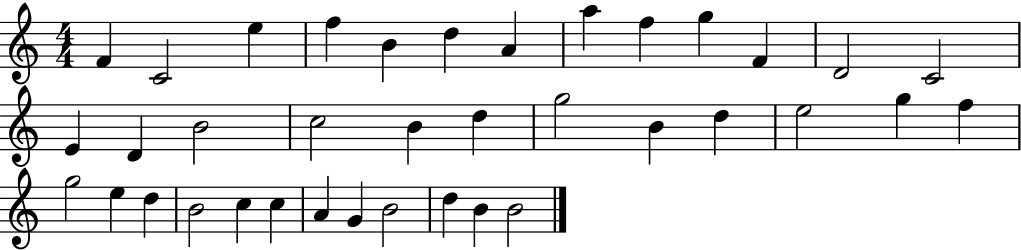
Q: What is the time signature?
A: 4/4